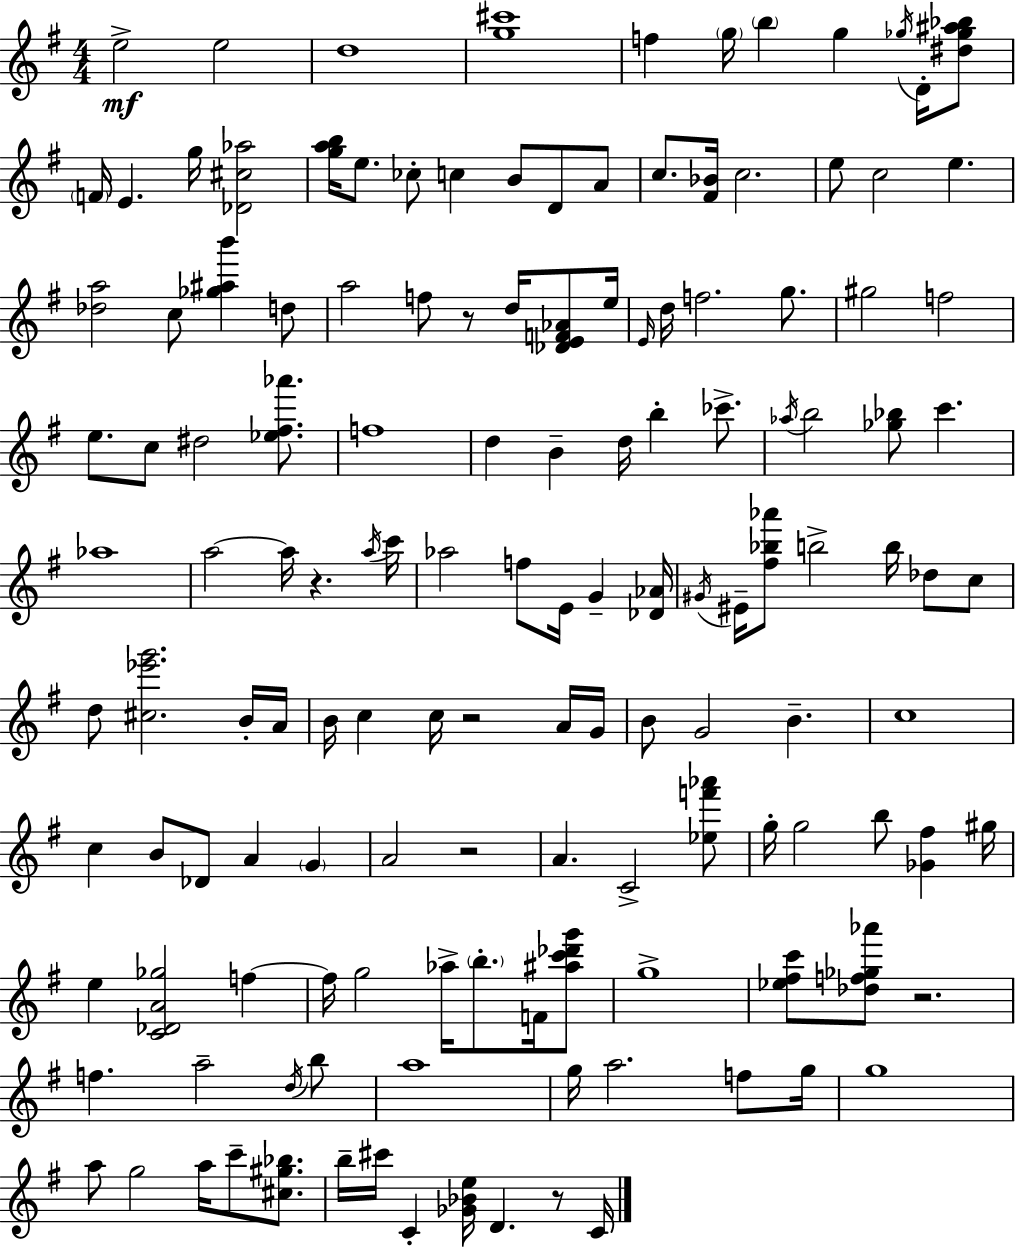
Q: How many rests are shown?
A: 6